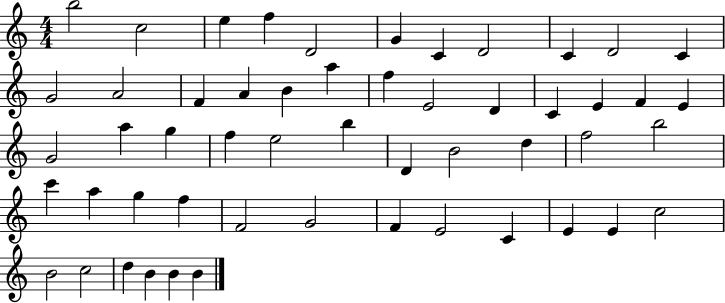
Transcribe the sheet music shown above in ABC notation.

X:1
T:
M:4/4
L:1/8
K:C
b4 c4 | e2 f2 D4 | G2 C2 D4 | C2 D4 C2 |
G4 A4 | F2 A2 B2 a2 | f2 E4 D2 | C2 E2 F2 E2 |
G4 a2 g2 | f2 e4 b2 | D2 B4 d2 | f4 b4 |
c'2 a2 g2 f2 | F4 G4 | F2 E4 C2 | E2 E2 c4 |
B4 c4 | d2 B2 B2 B2 |]